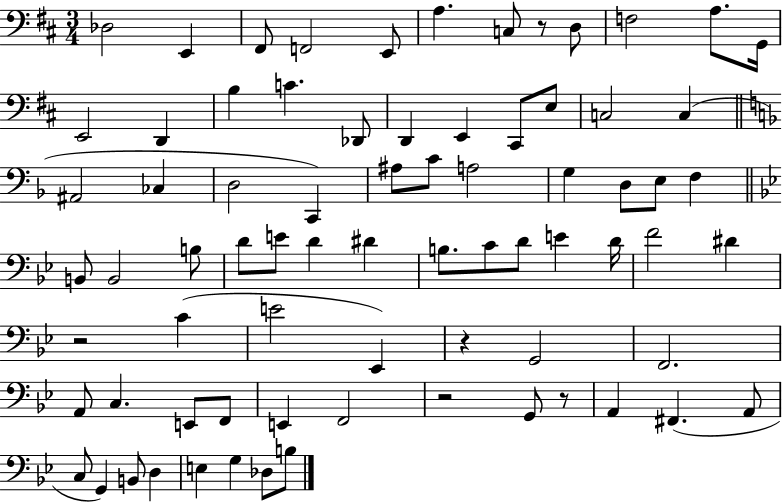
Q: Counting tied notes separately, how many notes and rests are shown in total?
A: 75